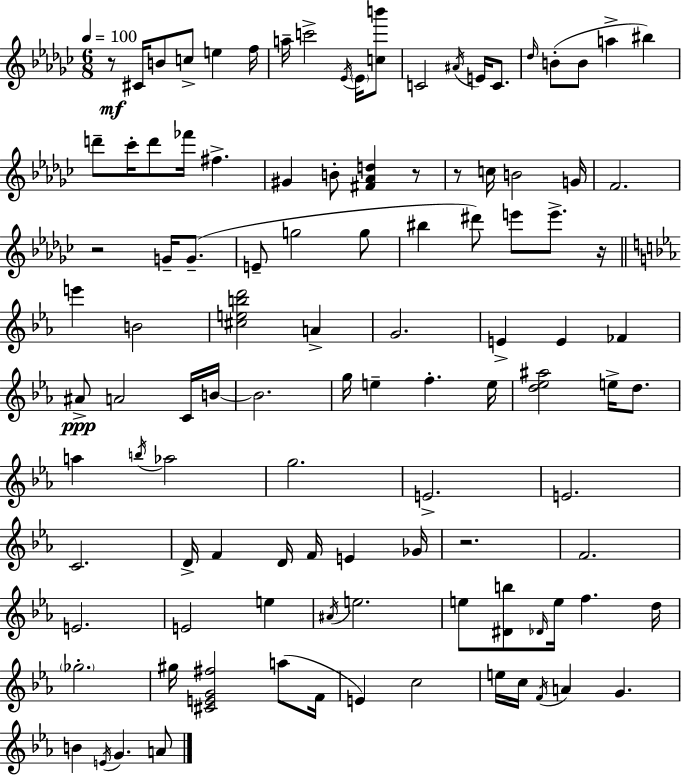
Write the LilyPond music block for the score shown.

{
  \clef treble
  \numericTimeSignature
  \time 6/8
  \key ees \minor
  \tempo 4 = 100
  r8\mf cis'16 b'8 c''8-> e''4 f''16 | a''16-- c'''2-> \acciaccatura { ees'16 } \parenthesize ees'16 <c'' b'''>8 | c'2 \acciaccatura { ais'16 } e'16 c'8. | \grace { des''16 }( b'8-. b'8 a''4-> bis''4) | \break d'''8-- ces'''16-. d'''8 fes'''16 fis''4.-> | gis'4 b'8-. <fis' aes' d''>4 r8 | r8 c''16 b'2 g'16 | f'2. | \break r2 g'16-- g'8.--( | e'8-- g''2 g''8 | bis''4 dis'''8) e'''8 e'''8.-> r16 | \bar "||" \break \key c \minor e'''4 b'2 | <cis'' e'' b'' d'''>2 a'4-> | g'2. | e'4-> e'4 fes'4 | \break ais'8->\ppp a'2 c'16 b'16~ | b'2. | g''16 e''4-- f''4.-. e''16 | <d'' ees'' ais''>2 e''16-> d''8. | \break a''4 \acciaccatura { b''16 } aes''2 | g''2. | e'2.-> | e'2. | \break c'2. | d'16-> f'4 d'16 f'16 e'4 ges'16 | r2. | f'2. | \break e'2. | e'2 e''4 | \acciaccatura { ais'16 } e''2. | e''8 <dis' b''>8 \grace { des'16 } e''16 f''4. d''16 | \break \parenthesize ges''2.-. | gis''16 <cis' e' g' fis''>2 a''8( f'16 | e'4) c''2 | e''16 c''16 \acciaccatura { f'16 } a'4 g'4. | \break b'4 \acciaccatura { e'16 } g'4. a'8 | \bar "|."
}